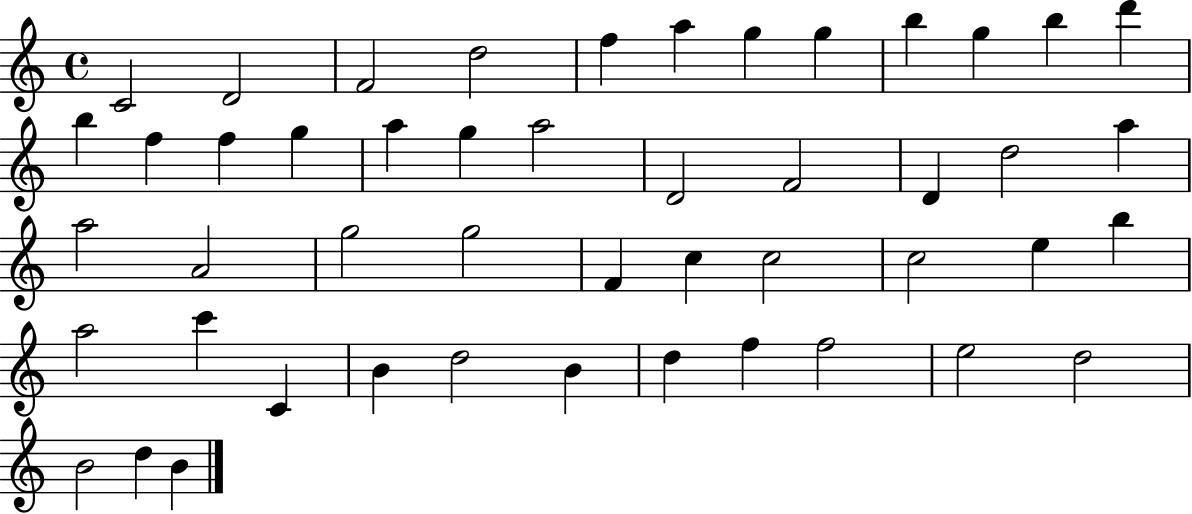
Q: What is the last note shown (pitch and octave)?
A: B4